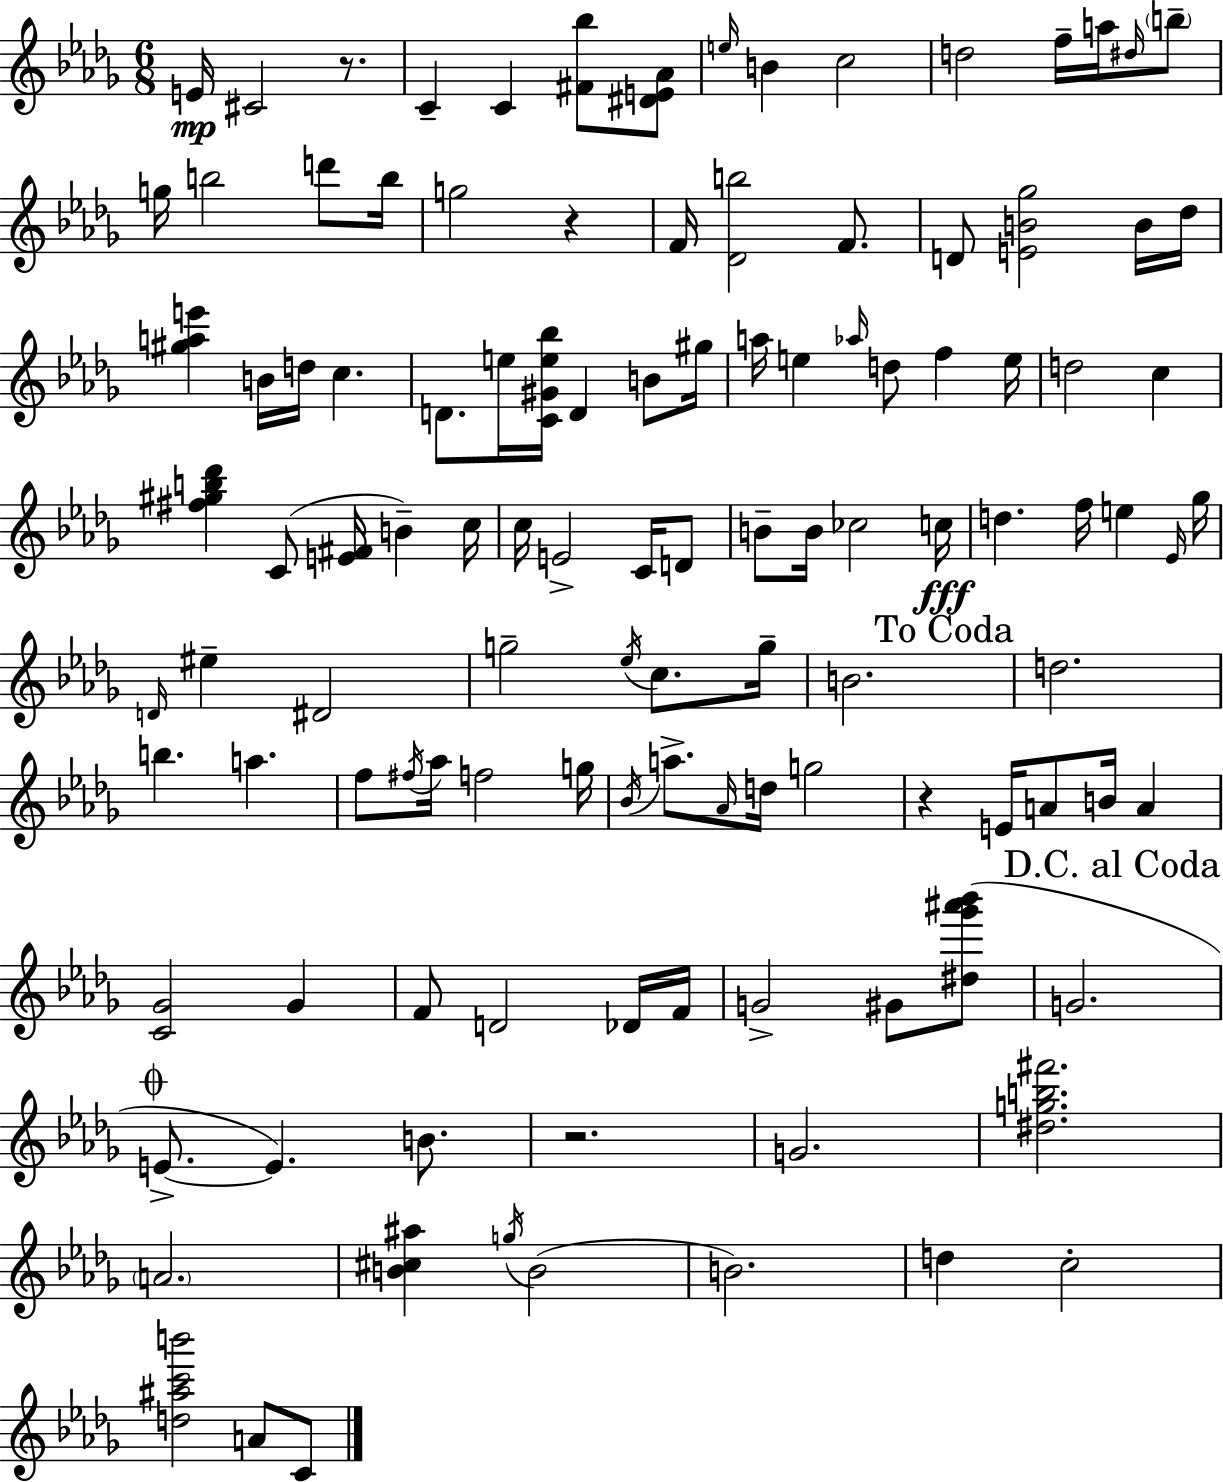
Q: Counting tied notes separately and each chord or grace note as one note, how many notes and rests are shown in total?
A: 116